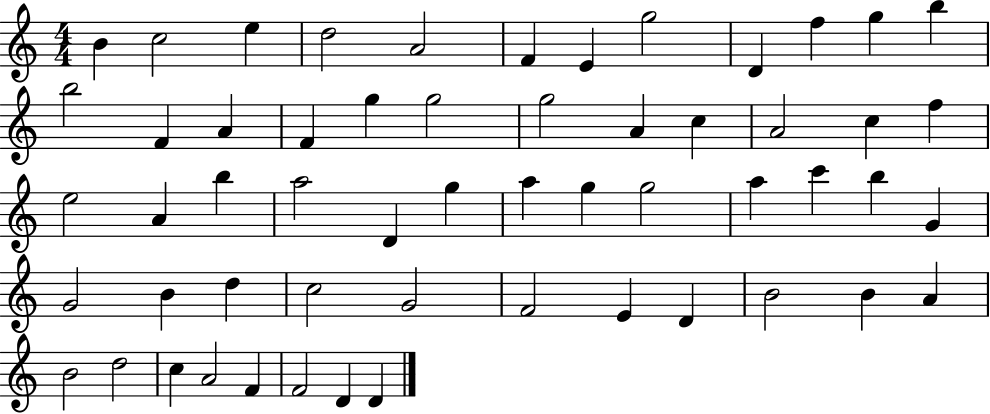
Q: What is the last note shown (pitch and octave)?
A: D4